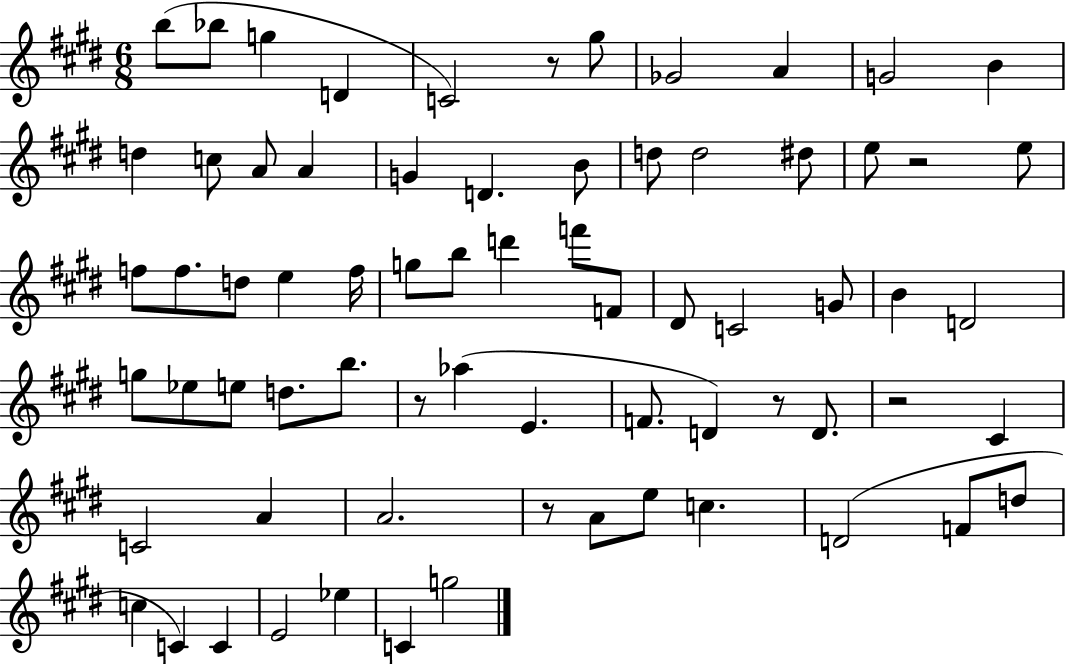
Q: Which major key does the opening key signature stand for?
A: E major